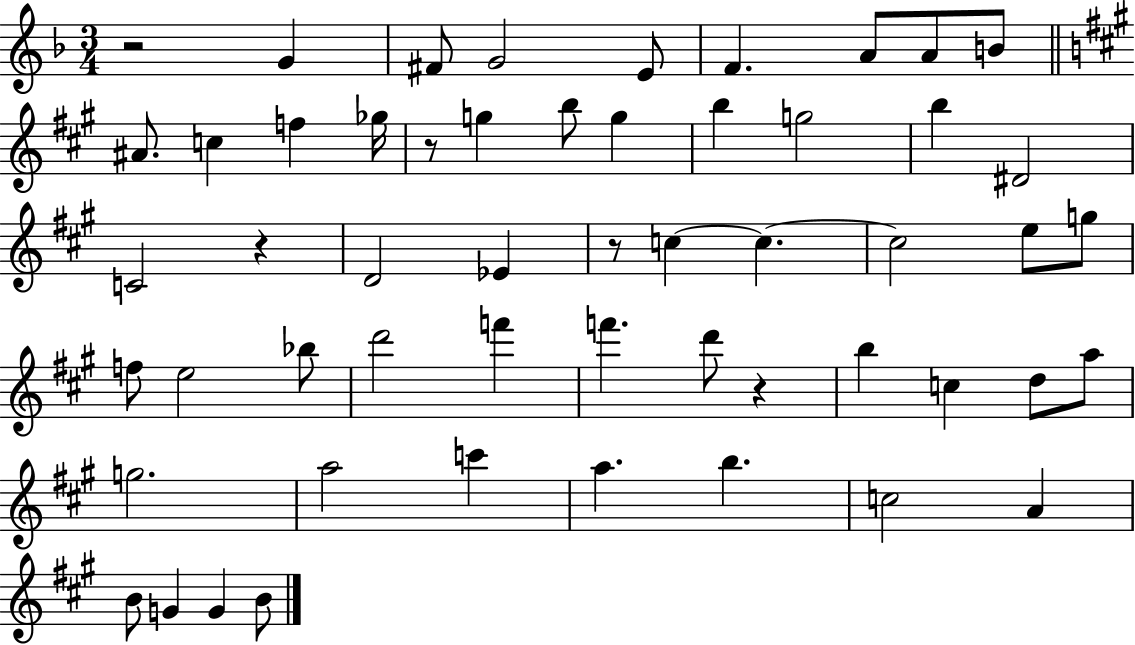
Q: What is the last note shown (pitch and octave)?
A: B4